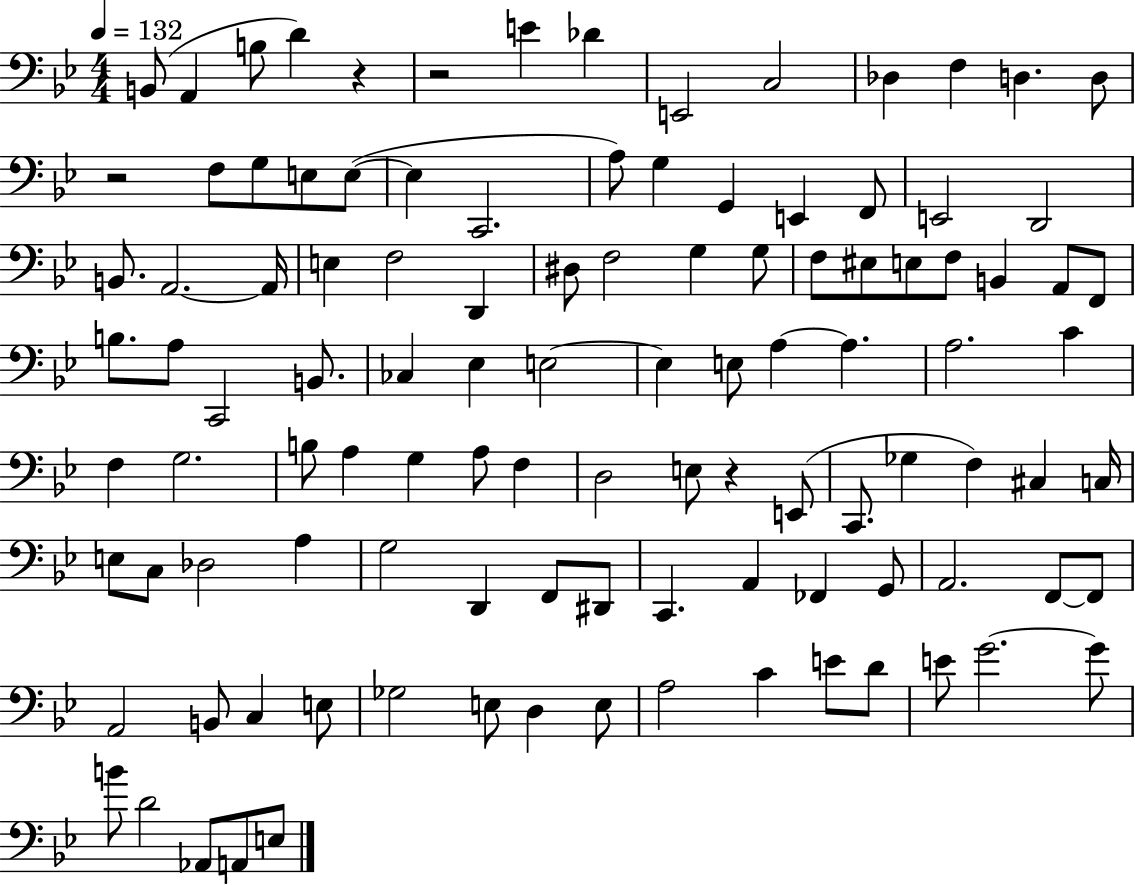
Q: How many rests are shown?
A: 4